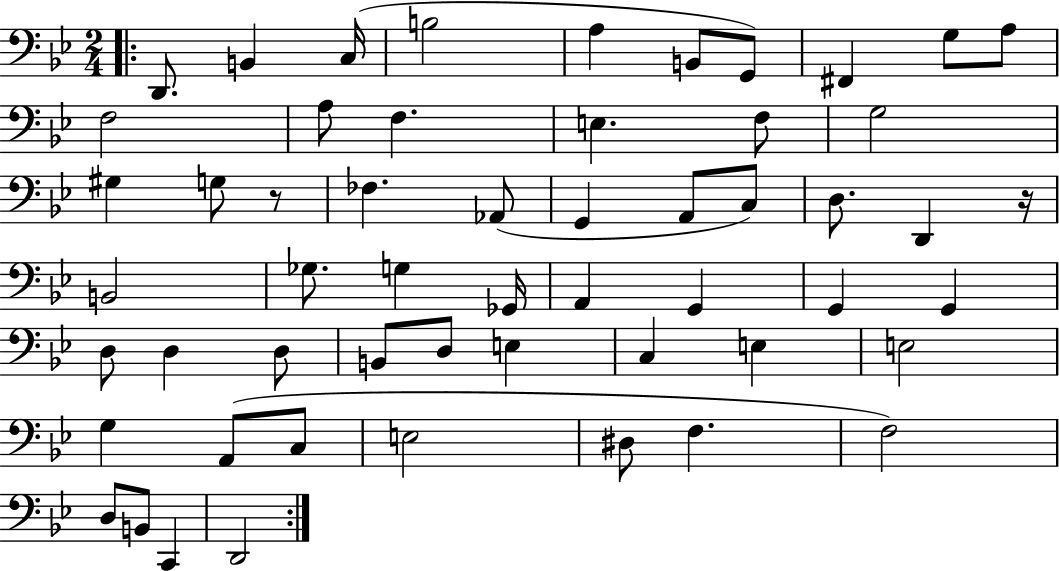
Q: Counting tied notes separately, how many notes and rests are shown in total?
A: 55